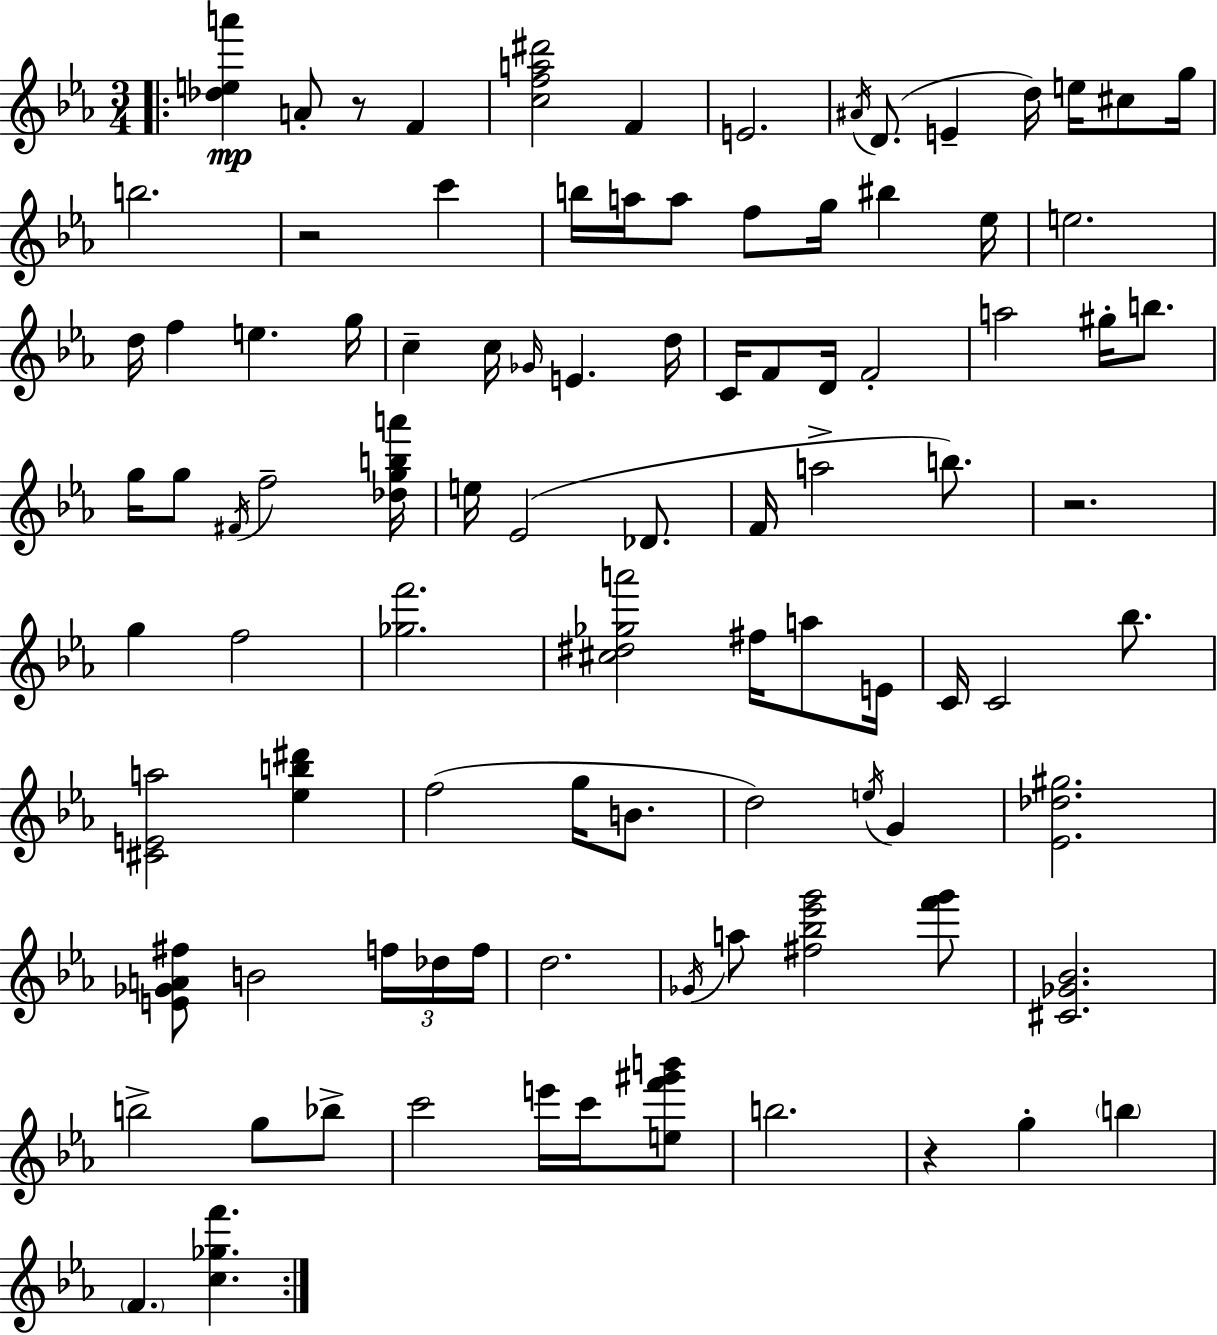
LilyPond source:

{
  \clef treble
  \numericTimeSignature
  \time 3/4
  \key c \minor
  \repeat volta 2 { \bar ".|:" <des'' e'' a'''>4\mp a'8-. r8 f'4 | <c'' f'' a'' dis'''>2 f'4 | e'2. | \acciaccatura { ais'16 } d'8.( e'4-- d''16) e''16 cis''8 g''16 | \break b''2. | r2 c'''4 | b''16 a''16 a''8 f''8 g''16 bis''4 ees''16 | e''2. | \break d''16 f''4 e''4. g''16 | c''4-- c''16 \grace { ges'16 } e'4. d''16 | c'16 f'8 d'16 f'2-. | a''2 gis''16-. b''8. | \break g''16 g''8 \acciaccatura { fis'16 } f''2-- <des'' g'' b'' a'''>16 | e''16 ees'2( des'8. | f'16 a''2-> b''8.) | r2. | \break g''4 f''2 | <ges'' f'''>2. | <cis'' dis'' ges'' a'''>2 fis''16 a''8 e'16 | c'16 c'2 bes''8. | \break <cis' e' a''>2 <ees'' b'' dis'''>4 | f''2( g''16 b'8. | d''2) \acciaccatura { e''16 } g'4 | <ees' des'' gis''>2. | \break <e' ges' a' fis''>8 b'2 \tuplet 3/2 { f''16 des''16 f''16 } | d''2. | \acciaccatura { ges'16 } a''8 <fis'' bes'' ees''' g'''>2 <f''' g'''>8 | <cis' ges' bes'>2. | \break b''2-> g''8 bes''8-> | c'''2 e'''16 c'''16 <e'' f''' gis''' b'''>8 | b''2. | r4 g''4-. \parenthesize b''4 | \break \parenthesize f'4. <c'' ges'' f'''>4. | }
}